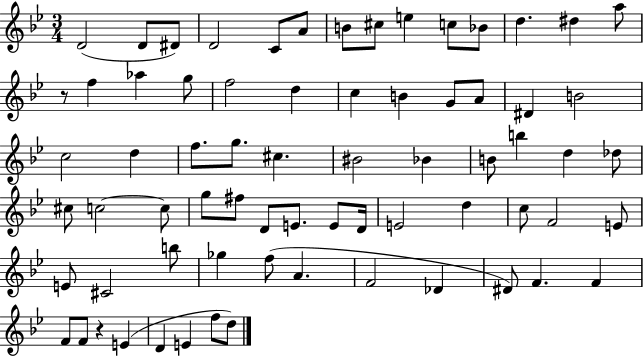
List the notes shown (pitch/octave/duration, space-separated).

D4/h D4/e D#4/e D4/h C4/e A4/e B4/e C#5/e E5/q C5/e Bb4/e D5/q. D#5/q A5/e R/e F5/q Ab5/q G5/e F5/h D5/q C5/q B4/q G4/e A4/e D#4/q B4/h C5/h D5/q F5/e. G5/e. C#5/q. B#4/h Bb4/q B4/e B5/q D5/q Db5/e C#5/e C5/h C5/e G5/e F#5/e D4/e E4/e. E4/e D4/s E4/h D5/q C5/e F4/h E4/e E4/e C#4/h B5/e Gb5/q F5/e A4/q. F4/h Db4/q D#4/e F4/q. F4/q F4/e F4/e R/q E4/q D4/q E4/q F5/e D5/e